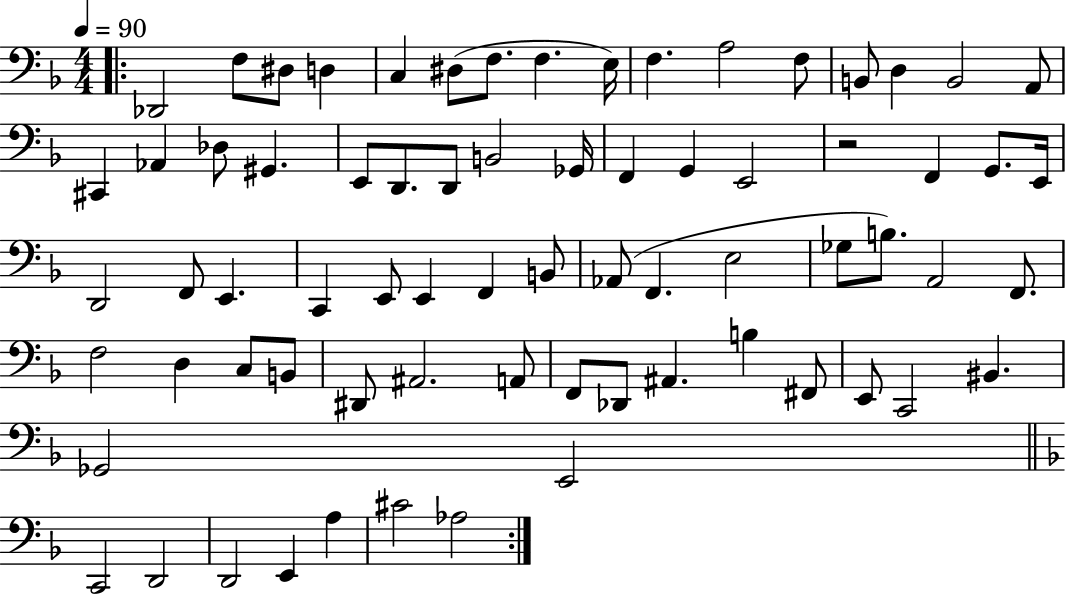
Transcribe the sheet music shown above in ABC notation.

X:1
T:
M:4/4
L:1/8
Q:1/4=90
K:F clef=bass
|: _D,,4 F, ^D, =D,2 | C,2 (^D, F,3/2 F,3 E,/2) | F,3 A,4 F, | =B,, D,2 =B,,4 A,, |
^C,,2 _A,,2 _D, ^G,,3 | E,, D,,3/2 D,, =B,,4 _G,,/2 | F,,2 G,,2 E,,4 | z4 F,,2 G,,3/2 E,,/2 |
D,,4 F,, E,,3 | C,,2 E,, E,,2 F,,2 =B,, | (_A,, F,,3 E,4 | _G, =B,3/2) A,,4 F,,3/2 |
F,4 D,2 C, =B,, | ^D,, ^A,,6 =A,, | F,, _D,, ^A,,3 =B,2 ^F,, | E,, C,,4 ^B,,3 |
_G,,4 E,,4 ||
K:F clef=bass
C,,4 D,,4 | D,,4 E,,2 A,2 | ^C4 _A,4 :|